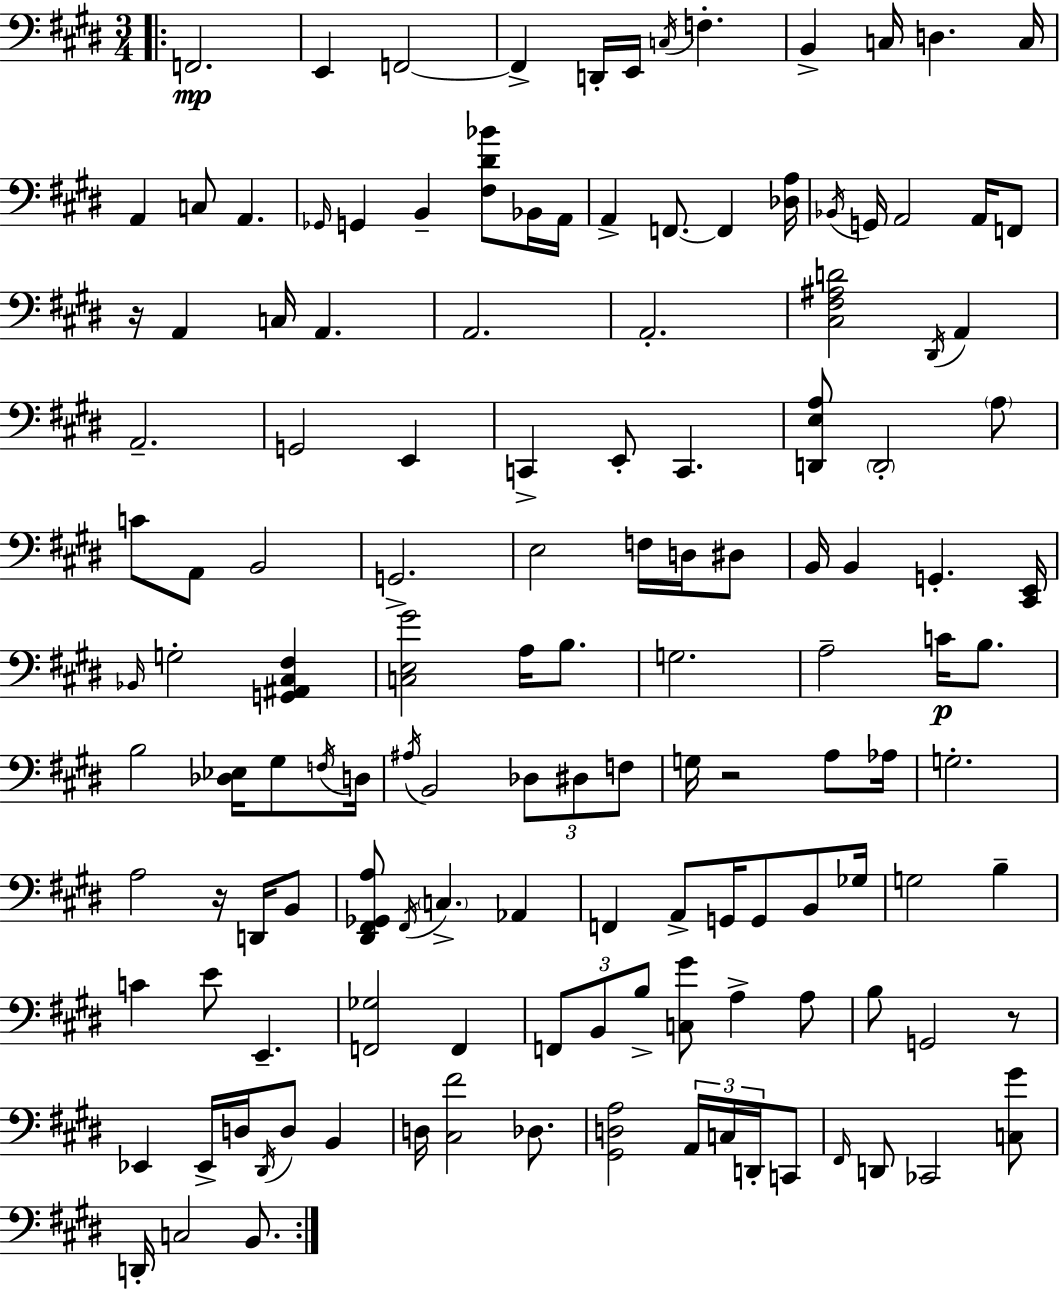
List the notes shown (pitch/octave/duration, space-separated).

F2/h. E2/q F2/h F2/q D2/s E2/s {C3/s} F3/q. B2/q C3/s D3/q. C3/s A2/q C3/e A2/q. {Gb2/s} G2/q B2/q [F#3,D#4,Bb4]/e Bb2/s A2/s A2/q F2/e. F2/q [Db3,A3]/s {Bb2/s} G2/s A2/h A2/s F2/e R/s A2/q C3/s A2/q. A2/h. A2/h. [C#3,F#3,A#3,D4]/h {D#2/s} A2/q A2/h. G2/h E2/q C2/q E2/e C2/q. [D2,E3,A3]/e D2/h A3/e C4/e A2/e B2/h G2/h. E3/h F3/s D3/s D#3/e B2/s B2/q G2/q. [C#2,E2]/s {Bb2/s} G3/h [G2,A#2,C#3,F#3]/q [C3,E3,G#4]/h A3/s B3/e. G3/h. A3/h C4/s B3/e. B3/h [Db3,Eb3]/s G#3/e {F3/s} D3/s {A#3/s} B2/h 3(Db3/e D#3/e F3/e) G3/s R/h A3/e Ab3/s G3/h. A3/h R/s D2/s B2/e [D#2,F#2,Gb2,A3]/e {F#2/s} C3/q. Ab2/q F2/q A2/e G2/s G2/e B2/e Gb3/s G3/h B3/q C4/q E4/e E2/q. [F2,Gb3]/h F2/q 3(F2/e B2/e B3/e) [C3,G#4]/e A3/q A3/e B3/e G2/h R/e Eb2/q Eb2/s D3/s {D#2/s} D3/e B2/q D3/s [C#3,F#4]/h Db3/e. [G#2,D3,A3]/h 3(A2/s C3/s D2/s) C2/e {F#2/s} D2/e Cb2/h [C3,G#4]/e D2/s C3/h B2/e.